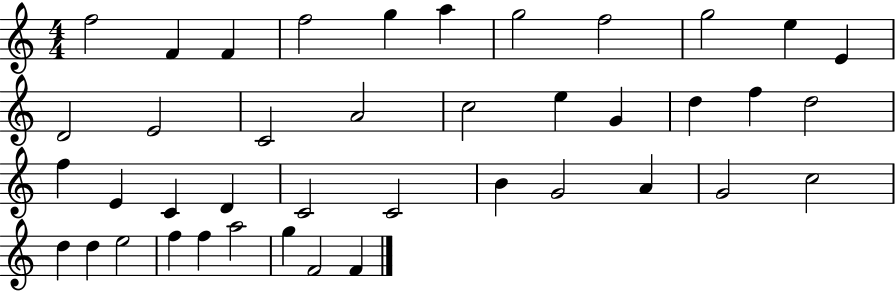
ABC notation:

X:1
T:
M:4/4
L:1/8
K:C
f4 F2 F2 | f4 g2 a2 | g4 f4 | g4 e2 E2 |
D4 E4 | C4 A4 | c4 e2 G2 | d2 f2 d4 |
f2 E2 C2 D2 | C4 C4 | B2 G4 A2 | G4 c4 |
d2 d2 e4 | f2 f2 a4 | g2 F4 F2 |]